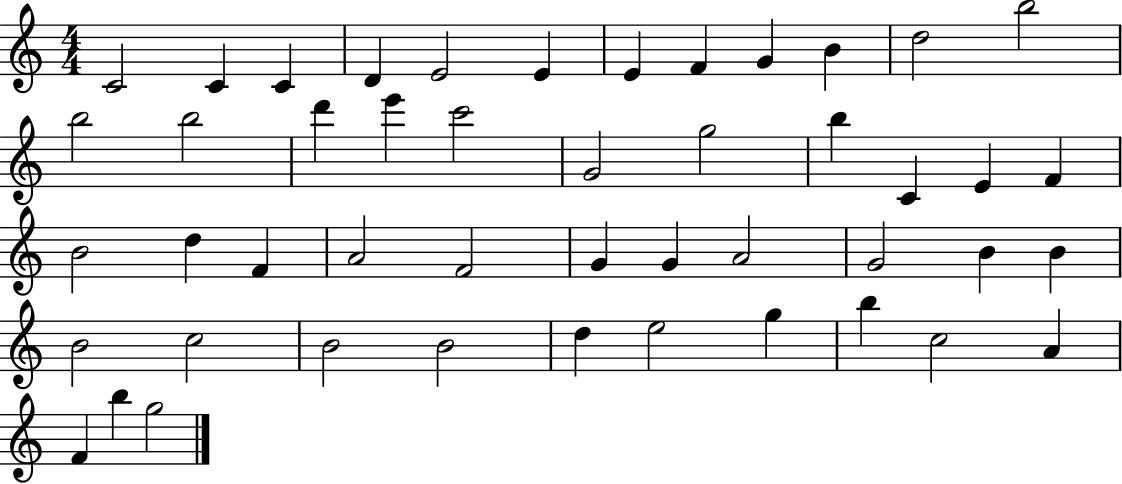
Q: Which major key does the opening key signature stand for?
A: C major